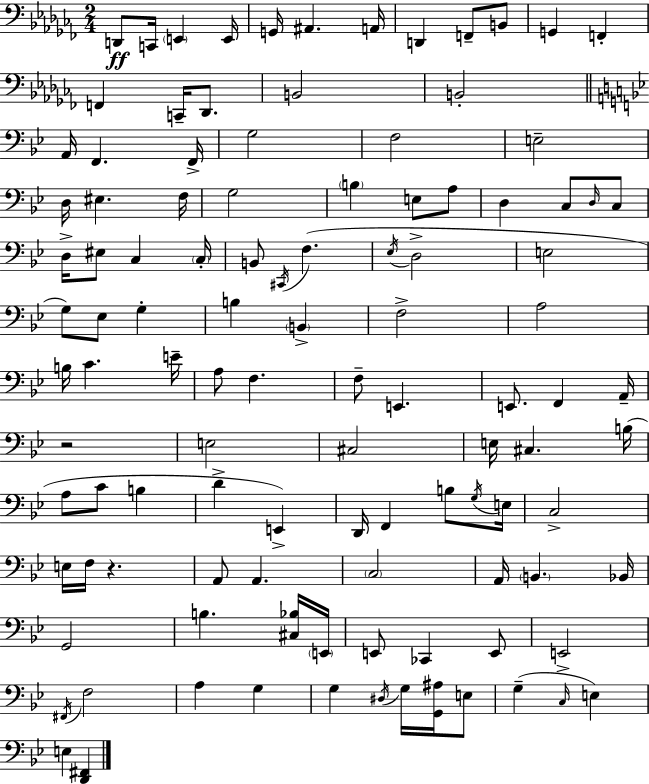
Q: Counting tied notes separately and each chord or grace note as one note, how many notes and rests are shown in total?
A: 109